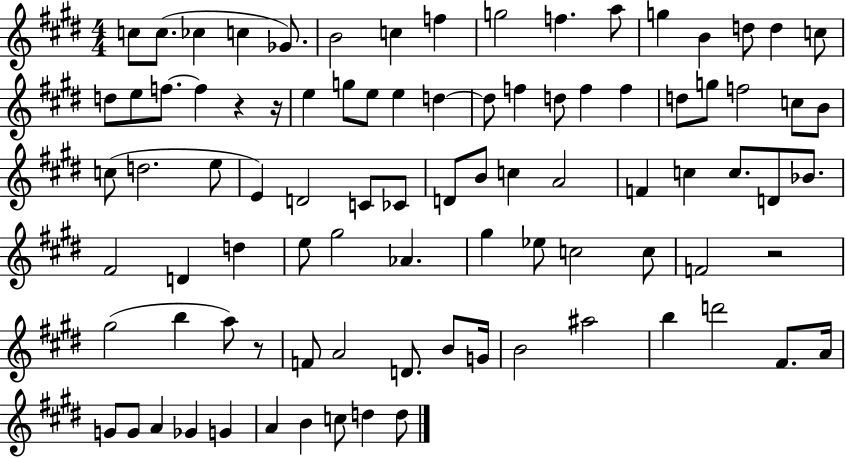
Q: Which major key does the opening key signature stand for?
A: E major